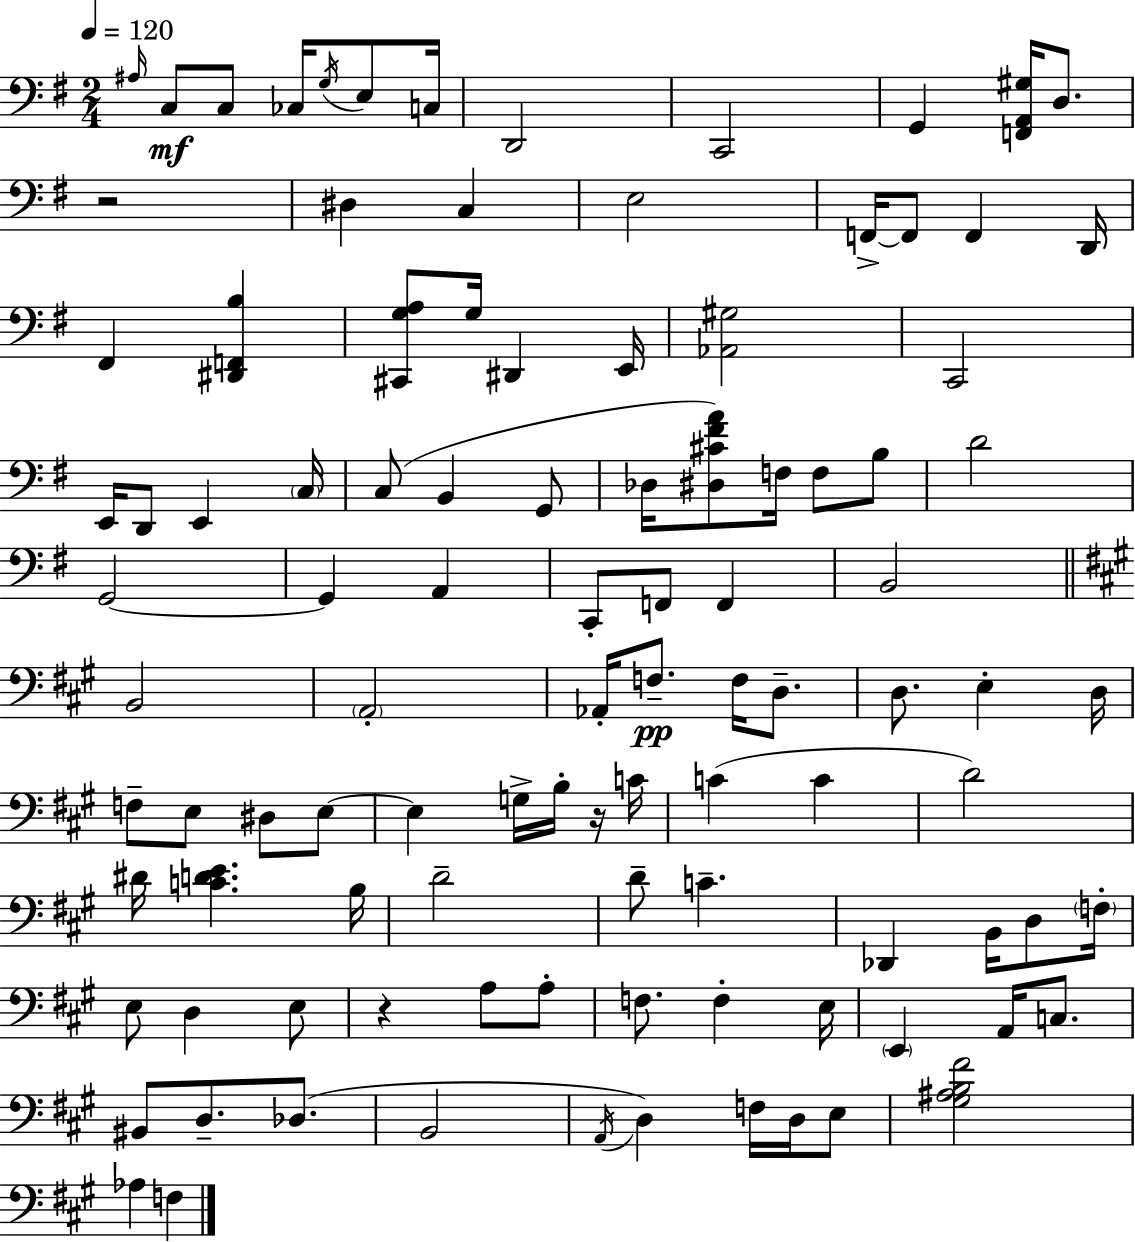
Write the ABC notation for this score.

X:1
T:
M:2/4
L:1/8
Q:1/4=120
K:G clef=bass
{^A,/2} !mf!C, C, _C,/2 {/G,/2} E, =C,/2 | D,,4 | C,,4 | G,,2 [=F,,A,,^G,]/2 D,3/2 |
z4 | ^D,2 C,2 | E,4 | !accent!=F,,/2- =F,, =F,,2 D,,/2 |
F,,2 [^D,,=F,,B,]2 | [^C,,G,A,] G,/2 ^D,,2 E,,/2 | [_A,,^G,]4 | C,,4 |
E,,/2 D,, E,,2 C,/2 | (C, B,,2 G,, | _D,/2 [^D,^CFA]) =F,/2 =F, B, | D4 |
G,,4- | G,,2 A,,2 | .C,, =F,, =F,,2 | B,,4 ||
K:A clef=bass
B,,4 | .A,,4 | ._A,,/2 !pp!!tenuto!=F,3/2 =F,/2 !tenuto!D,3/2 | D,3/2 .E,2 D,/2 |
!tenuto!=F, E, ^D, E,- | E,2 !accent!=G,/2 .B,/2 z/2 =C/2 | (=C2 =C2 | D4) |
^D/2 [=C=DE]3 B,/2 | !tenuto!D4 | !tenuto!D !tenuto!=C3 | _D,,2 B,,/2 =D, .=F,/2 |
E, D,2 E, | z2 A, .A, | =F,3/2 .=F,2 E,/2 | E,,2 A,,/2 =C,3/2 |
^B,, !tenuto!D,3/2 (_D,3/2 | B,,4 | {/A,,/2} D,2) =F,/2 D,/2 E, | [G,^A,B,F]4 |
_A,2 =F,2 |]